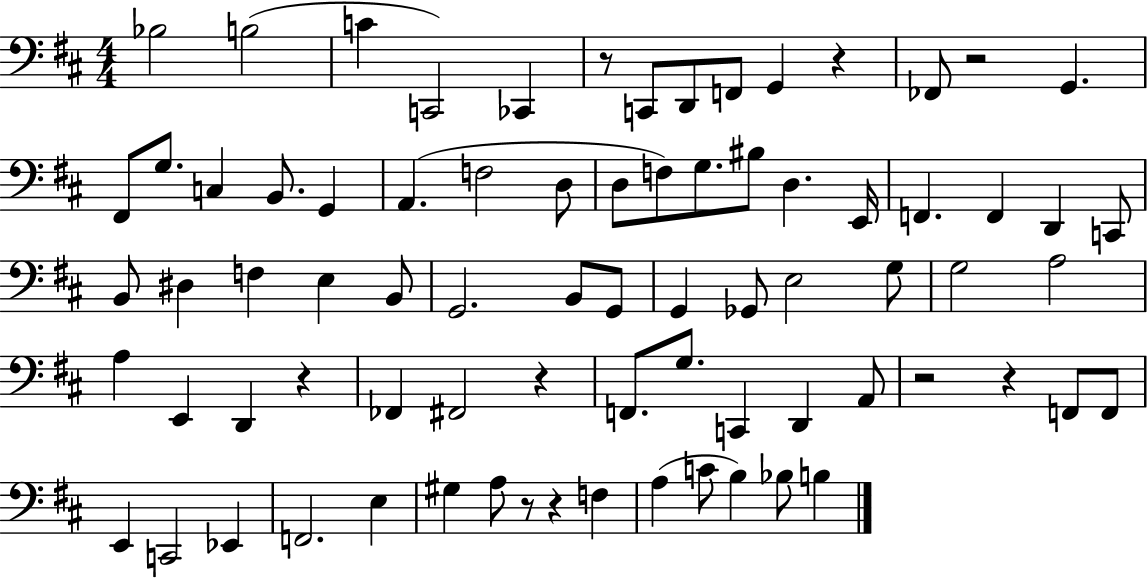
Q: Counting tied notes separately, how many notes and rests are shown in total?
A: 77